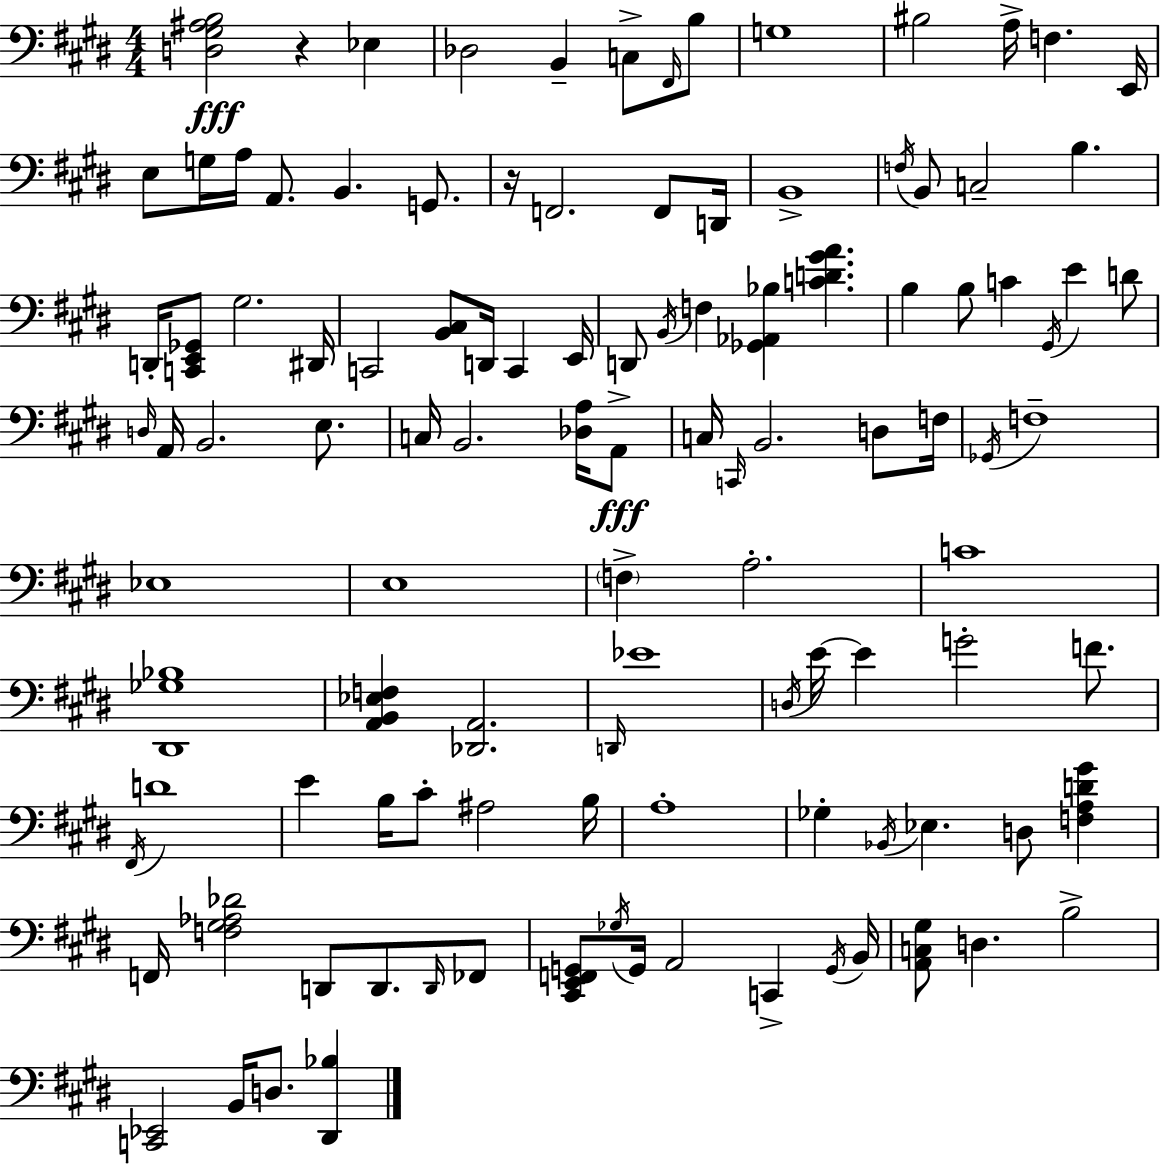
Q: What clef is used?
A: bass